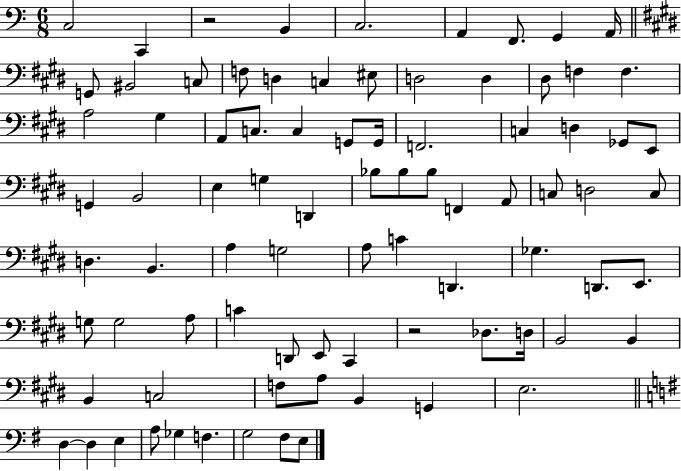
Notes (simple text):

C3/h C2/q R/h B2/q C3/h. A2/q F2/e. G2/q A2/s G2/e B#2/h C3/e F3/e D3/q C3/q E#3/e D3/h D3/q D#3/e F3/q F3/q. A3/h G#3/q A2/e C3/e. C3/q G2/e G2/s F2/h. C3/q D3/q Gb2/e E2/e G2/q B2/h E3/q G3/q D2/q Bb3/e Bb3/e Bb3/e F2/q A2/e C3/e D3/h C3/e D3/q. B2/q. A3/q G3/h A3/e C4/q D2/q. Gb3/q. D2/e. E2/e. G3/e G3/h A3/e C4/q D2/e E2/e C#2/q R/h Db3/e. D3/s B2/h B2/q B2/q C3/h F3/e A3/e B2/q G2/q E3/h. D3/q D3/q E3/q A3/e Gb3/q F3/q. G3/h F#3/e E3/e